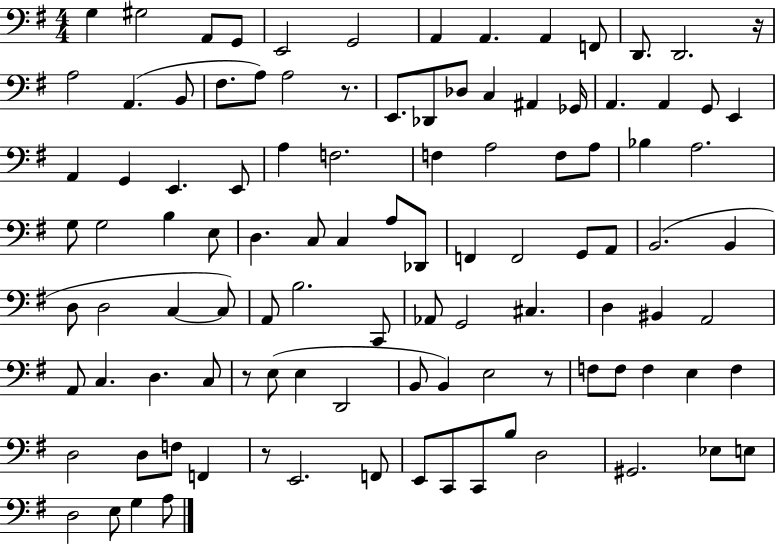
G3/q G#3/h A2/e G2/e E2/h G2/h A2/q A2/q. A2/q F2/e D2/e. D2/h. R/s A3/h A2/q. B2/e F#3/e. A3/e A3/h R/e. E2/e. Db2/e Db3/e C3/q A#2/q Gb2/s A2/q. A2/q G2/e E2/q A2/q G2/q E2/q. E2/e A3/q F3/h. F3/q A3/h F3/e A3/e Bb3/q A3/h. G3/e G3/h B3/q E3/e D3/q. C3/e C3/q A3/e Db2/e F2/q F2/h G2/e A2/e B2/h. B2/q D3/e D3/h C3/q C3/e A2/e B3/h. C2/e Ab2/e G2/h C#3/q. D3/q B#2/q A2/h A2/e C3/q. D3/q. C3/e R/e E3/e E3/q D2/h B2/e B2/q E3/h R/e F3/e F3/e F3/q E3/q F3/q D3/h D3/e F3/e F2/q R/e E2/h. F2/e E2/e C2/e C2/e B3/e D3/h G#2/h. Eb3/e E3/e D3/h E3/e G3/q A3/e